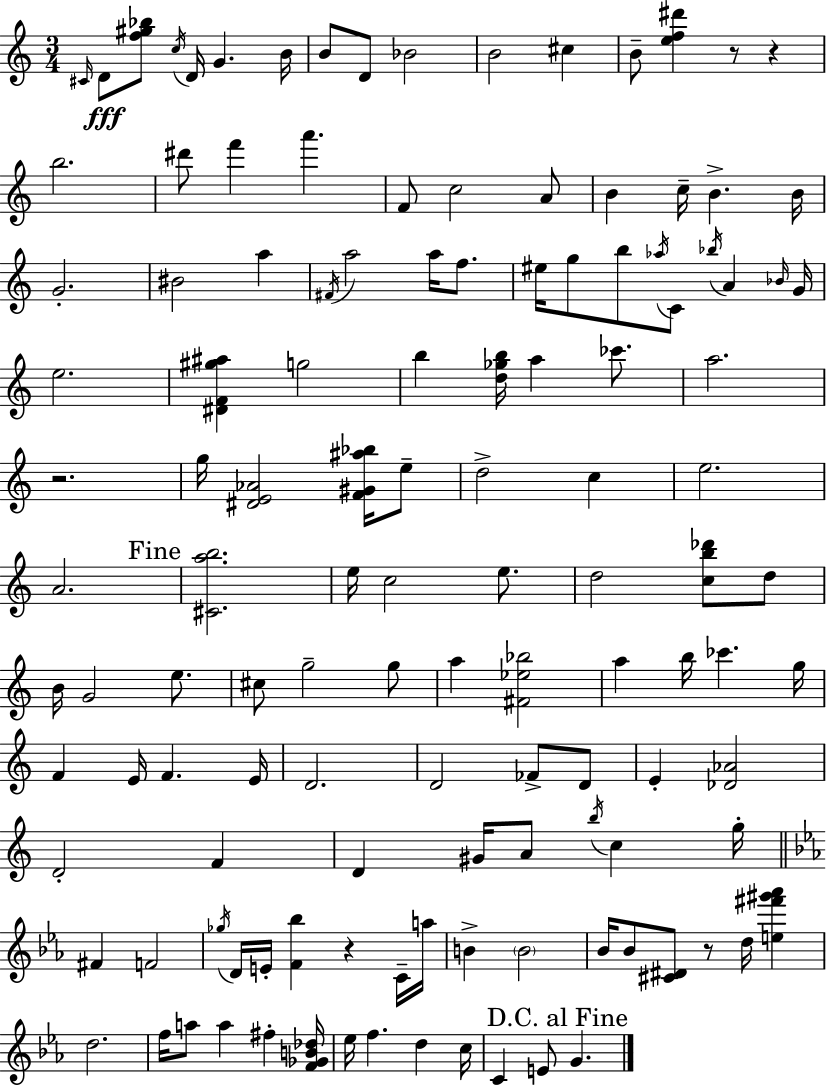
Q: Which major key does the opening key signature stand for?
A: C major